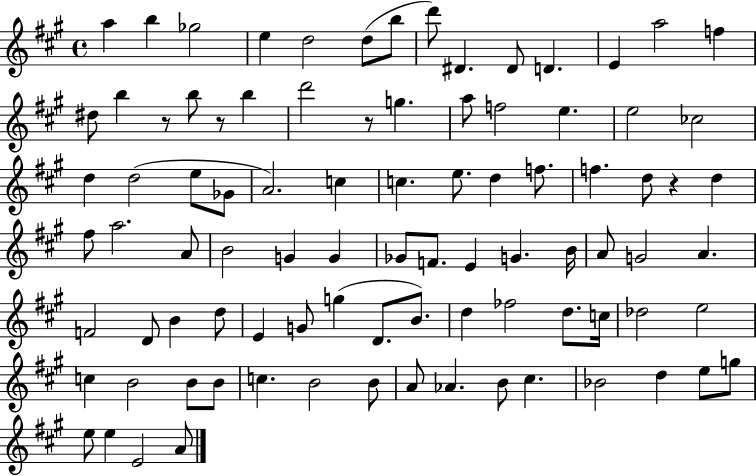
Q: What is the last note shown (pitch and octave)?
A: A4